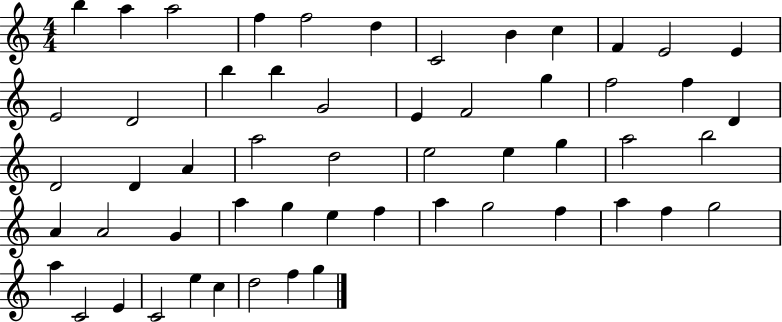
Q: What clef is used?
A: treble